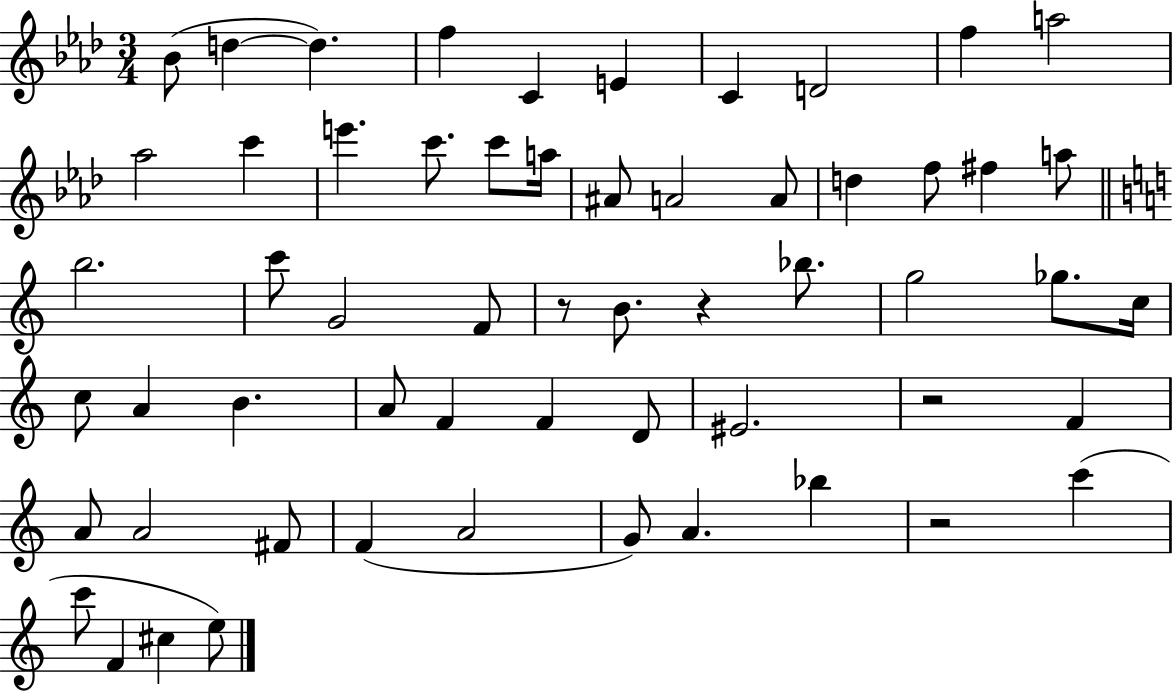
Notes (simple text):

Bb4/e D5/q D5/q. F5/q C4/q E4/q C4/q D4/h F5/q A5/h Ab5/h C6/q E6/q. C6/e. C6/e A5/s A#4/e A4/h A4/e D5/q F5/e F#5/q A5/e B5/h. C6/e G4/h F4/e R/e B4/e. R/q Bb5/e. G5/h Gb5/e. C5/s C5/e A4/q B4/q. A4/e F4/q F4/q D4/e E#4/h. R/h F4/q A4/e A4/h F#4/e F4/q A4/h G4/e A4/q. Bb5/q R/h C6/q C6/e F4/q C#5/q E5/e